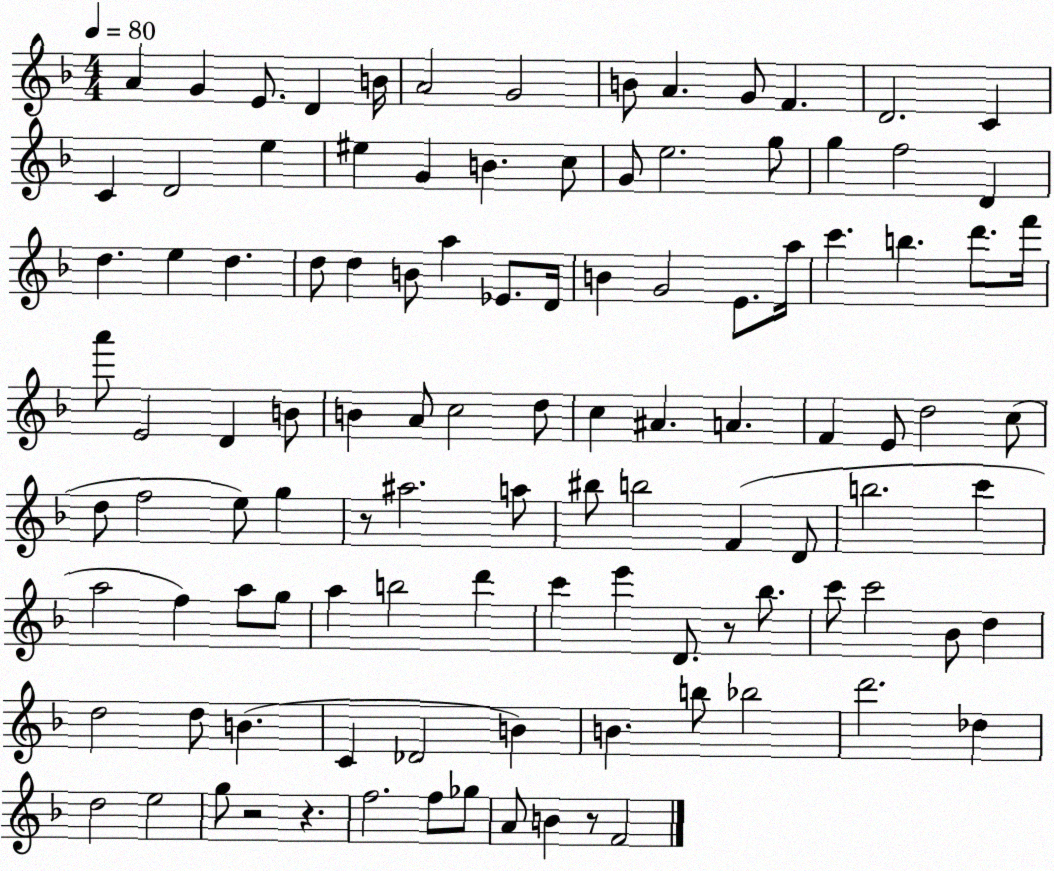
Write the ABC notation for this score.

X:1
T:
M:4/4
L:1/8
Q:1/4=80
K:F
A2 G2 E3/2 D2 =B/2 | A4 G4 | =B A3 G F3 | D6 C2 |
C2 D4 e2 | ^e2 G2 =B3 c | G e6 g | g2 f4 D2 |
d3 e2 d3 | d d2 =B a2 _E3/2 D/2 | =B2 G4 E3/2 a/2 | c'3 =b3 d'3/2 f'/2 |
a' E4 D2 =B | =B2 A c4 d | c2 ^A3 =A3 | F2 E d4 (c |
d f4 e) g2 | z ^a6 =a | ^b =b4 (F2 D | =b6 c'2 |
a4 f2) a g | a2 =b4 d'2 | c'2 e'2 D3/2 z b3/2 | c' c'4 B d2 |
d4 d (=B3 | C2 _D4 =B2) | =B3 =b _b4 | d'6 _d2 |
d4 e4 | g z4 z3 | f6 f _g | A =B2 z F4 |]